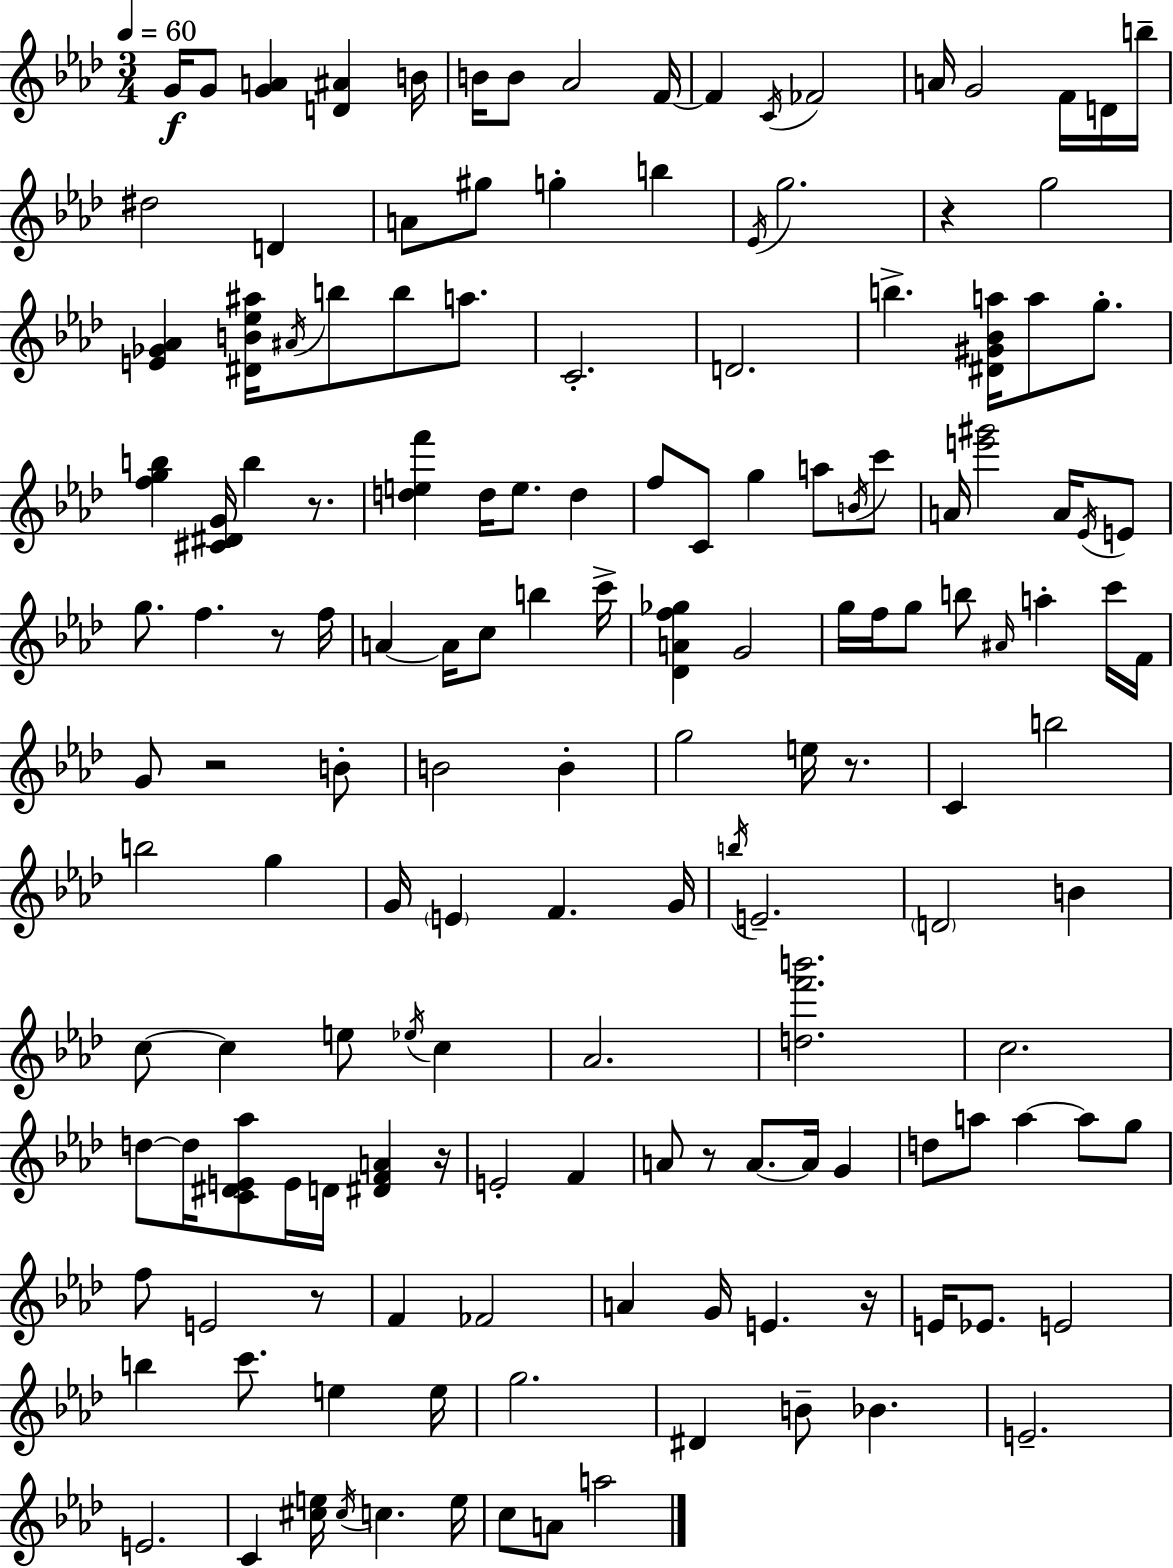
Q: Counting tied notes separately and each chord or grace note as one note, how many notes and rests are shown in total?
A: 154